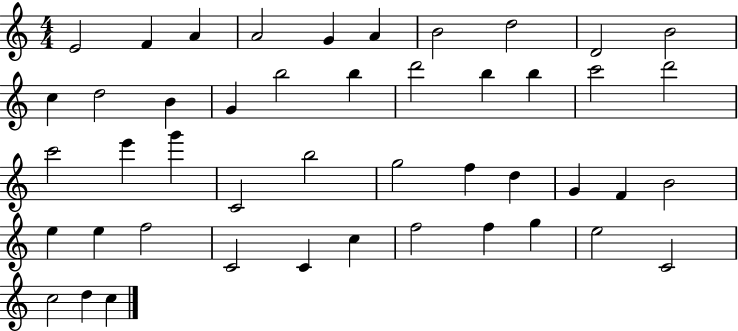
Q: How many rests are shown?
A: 0